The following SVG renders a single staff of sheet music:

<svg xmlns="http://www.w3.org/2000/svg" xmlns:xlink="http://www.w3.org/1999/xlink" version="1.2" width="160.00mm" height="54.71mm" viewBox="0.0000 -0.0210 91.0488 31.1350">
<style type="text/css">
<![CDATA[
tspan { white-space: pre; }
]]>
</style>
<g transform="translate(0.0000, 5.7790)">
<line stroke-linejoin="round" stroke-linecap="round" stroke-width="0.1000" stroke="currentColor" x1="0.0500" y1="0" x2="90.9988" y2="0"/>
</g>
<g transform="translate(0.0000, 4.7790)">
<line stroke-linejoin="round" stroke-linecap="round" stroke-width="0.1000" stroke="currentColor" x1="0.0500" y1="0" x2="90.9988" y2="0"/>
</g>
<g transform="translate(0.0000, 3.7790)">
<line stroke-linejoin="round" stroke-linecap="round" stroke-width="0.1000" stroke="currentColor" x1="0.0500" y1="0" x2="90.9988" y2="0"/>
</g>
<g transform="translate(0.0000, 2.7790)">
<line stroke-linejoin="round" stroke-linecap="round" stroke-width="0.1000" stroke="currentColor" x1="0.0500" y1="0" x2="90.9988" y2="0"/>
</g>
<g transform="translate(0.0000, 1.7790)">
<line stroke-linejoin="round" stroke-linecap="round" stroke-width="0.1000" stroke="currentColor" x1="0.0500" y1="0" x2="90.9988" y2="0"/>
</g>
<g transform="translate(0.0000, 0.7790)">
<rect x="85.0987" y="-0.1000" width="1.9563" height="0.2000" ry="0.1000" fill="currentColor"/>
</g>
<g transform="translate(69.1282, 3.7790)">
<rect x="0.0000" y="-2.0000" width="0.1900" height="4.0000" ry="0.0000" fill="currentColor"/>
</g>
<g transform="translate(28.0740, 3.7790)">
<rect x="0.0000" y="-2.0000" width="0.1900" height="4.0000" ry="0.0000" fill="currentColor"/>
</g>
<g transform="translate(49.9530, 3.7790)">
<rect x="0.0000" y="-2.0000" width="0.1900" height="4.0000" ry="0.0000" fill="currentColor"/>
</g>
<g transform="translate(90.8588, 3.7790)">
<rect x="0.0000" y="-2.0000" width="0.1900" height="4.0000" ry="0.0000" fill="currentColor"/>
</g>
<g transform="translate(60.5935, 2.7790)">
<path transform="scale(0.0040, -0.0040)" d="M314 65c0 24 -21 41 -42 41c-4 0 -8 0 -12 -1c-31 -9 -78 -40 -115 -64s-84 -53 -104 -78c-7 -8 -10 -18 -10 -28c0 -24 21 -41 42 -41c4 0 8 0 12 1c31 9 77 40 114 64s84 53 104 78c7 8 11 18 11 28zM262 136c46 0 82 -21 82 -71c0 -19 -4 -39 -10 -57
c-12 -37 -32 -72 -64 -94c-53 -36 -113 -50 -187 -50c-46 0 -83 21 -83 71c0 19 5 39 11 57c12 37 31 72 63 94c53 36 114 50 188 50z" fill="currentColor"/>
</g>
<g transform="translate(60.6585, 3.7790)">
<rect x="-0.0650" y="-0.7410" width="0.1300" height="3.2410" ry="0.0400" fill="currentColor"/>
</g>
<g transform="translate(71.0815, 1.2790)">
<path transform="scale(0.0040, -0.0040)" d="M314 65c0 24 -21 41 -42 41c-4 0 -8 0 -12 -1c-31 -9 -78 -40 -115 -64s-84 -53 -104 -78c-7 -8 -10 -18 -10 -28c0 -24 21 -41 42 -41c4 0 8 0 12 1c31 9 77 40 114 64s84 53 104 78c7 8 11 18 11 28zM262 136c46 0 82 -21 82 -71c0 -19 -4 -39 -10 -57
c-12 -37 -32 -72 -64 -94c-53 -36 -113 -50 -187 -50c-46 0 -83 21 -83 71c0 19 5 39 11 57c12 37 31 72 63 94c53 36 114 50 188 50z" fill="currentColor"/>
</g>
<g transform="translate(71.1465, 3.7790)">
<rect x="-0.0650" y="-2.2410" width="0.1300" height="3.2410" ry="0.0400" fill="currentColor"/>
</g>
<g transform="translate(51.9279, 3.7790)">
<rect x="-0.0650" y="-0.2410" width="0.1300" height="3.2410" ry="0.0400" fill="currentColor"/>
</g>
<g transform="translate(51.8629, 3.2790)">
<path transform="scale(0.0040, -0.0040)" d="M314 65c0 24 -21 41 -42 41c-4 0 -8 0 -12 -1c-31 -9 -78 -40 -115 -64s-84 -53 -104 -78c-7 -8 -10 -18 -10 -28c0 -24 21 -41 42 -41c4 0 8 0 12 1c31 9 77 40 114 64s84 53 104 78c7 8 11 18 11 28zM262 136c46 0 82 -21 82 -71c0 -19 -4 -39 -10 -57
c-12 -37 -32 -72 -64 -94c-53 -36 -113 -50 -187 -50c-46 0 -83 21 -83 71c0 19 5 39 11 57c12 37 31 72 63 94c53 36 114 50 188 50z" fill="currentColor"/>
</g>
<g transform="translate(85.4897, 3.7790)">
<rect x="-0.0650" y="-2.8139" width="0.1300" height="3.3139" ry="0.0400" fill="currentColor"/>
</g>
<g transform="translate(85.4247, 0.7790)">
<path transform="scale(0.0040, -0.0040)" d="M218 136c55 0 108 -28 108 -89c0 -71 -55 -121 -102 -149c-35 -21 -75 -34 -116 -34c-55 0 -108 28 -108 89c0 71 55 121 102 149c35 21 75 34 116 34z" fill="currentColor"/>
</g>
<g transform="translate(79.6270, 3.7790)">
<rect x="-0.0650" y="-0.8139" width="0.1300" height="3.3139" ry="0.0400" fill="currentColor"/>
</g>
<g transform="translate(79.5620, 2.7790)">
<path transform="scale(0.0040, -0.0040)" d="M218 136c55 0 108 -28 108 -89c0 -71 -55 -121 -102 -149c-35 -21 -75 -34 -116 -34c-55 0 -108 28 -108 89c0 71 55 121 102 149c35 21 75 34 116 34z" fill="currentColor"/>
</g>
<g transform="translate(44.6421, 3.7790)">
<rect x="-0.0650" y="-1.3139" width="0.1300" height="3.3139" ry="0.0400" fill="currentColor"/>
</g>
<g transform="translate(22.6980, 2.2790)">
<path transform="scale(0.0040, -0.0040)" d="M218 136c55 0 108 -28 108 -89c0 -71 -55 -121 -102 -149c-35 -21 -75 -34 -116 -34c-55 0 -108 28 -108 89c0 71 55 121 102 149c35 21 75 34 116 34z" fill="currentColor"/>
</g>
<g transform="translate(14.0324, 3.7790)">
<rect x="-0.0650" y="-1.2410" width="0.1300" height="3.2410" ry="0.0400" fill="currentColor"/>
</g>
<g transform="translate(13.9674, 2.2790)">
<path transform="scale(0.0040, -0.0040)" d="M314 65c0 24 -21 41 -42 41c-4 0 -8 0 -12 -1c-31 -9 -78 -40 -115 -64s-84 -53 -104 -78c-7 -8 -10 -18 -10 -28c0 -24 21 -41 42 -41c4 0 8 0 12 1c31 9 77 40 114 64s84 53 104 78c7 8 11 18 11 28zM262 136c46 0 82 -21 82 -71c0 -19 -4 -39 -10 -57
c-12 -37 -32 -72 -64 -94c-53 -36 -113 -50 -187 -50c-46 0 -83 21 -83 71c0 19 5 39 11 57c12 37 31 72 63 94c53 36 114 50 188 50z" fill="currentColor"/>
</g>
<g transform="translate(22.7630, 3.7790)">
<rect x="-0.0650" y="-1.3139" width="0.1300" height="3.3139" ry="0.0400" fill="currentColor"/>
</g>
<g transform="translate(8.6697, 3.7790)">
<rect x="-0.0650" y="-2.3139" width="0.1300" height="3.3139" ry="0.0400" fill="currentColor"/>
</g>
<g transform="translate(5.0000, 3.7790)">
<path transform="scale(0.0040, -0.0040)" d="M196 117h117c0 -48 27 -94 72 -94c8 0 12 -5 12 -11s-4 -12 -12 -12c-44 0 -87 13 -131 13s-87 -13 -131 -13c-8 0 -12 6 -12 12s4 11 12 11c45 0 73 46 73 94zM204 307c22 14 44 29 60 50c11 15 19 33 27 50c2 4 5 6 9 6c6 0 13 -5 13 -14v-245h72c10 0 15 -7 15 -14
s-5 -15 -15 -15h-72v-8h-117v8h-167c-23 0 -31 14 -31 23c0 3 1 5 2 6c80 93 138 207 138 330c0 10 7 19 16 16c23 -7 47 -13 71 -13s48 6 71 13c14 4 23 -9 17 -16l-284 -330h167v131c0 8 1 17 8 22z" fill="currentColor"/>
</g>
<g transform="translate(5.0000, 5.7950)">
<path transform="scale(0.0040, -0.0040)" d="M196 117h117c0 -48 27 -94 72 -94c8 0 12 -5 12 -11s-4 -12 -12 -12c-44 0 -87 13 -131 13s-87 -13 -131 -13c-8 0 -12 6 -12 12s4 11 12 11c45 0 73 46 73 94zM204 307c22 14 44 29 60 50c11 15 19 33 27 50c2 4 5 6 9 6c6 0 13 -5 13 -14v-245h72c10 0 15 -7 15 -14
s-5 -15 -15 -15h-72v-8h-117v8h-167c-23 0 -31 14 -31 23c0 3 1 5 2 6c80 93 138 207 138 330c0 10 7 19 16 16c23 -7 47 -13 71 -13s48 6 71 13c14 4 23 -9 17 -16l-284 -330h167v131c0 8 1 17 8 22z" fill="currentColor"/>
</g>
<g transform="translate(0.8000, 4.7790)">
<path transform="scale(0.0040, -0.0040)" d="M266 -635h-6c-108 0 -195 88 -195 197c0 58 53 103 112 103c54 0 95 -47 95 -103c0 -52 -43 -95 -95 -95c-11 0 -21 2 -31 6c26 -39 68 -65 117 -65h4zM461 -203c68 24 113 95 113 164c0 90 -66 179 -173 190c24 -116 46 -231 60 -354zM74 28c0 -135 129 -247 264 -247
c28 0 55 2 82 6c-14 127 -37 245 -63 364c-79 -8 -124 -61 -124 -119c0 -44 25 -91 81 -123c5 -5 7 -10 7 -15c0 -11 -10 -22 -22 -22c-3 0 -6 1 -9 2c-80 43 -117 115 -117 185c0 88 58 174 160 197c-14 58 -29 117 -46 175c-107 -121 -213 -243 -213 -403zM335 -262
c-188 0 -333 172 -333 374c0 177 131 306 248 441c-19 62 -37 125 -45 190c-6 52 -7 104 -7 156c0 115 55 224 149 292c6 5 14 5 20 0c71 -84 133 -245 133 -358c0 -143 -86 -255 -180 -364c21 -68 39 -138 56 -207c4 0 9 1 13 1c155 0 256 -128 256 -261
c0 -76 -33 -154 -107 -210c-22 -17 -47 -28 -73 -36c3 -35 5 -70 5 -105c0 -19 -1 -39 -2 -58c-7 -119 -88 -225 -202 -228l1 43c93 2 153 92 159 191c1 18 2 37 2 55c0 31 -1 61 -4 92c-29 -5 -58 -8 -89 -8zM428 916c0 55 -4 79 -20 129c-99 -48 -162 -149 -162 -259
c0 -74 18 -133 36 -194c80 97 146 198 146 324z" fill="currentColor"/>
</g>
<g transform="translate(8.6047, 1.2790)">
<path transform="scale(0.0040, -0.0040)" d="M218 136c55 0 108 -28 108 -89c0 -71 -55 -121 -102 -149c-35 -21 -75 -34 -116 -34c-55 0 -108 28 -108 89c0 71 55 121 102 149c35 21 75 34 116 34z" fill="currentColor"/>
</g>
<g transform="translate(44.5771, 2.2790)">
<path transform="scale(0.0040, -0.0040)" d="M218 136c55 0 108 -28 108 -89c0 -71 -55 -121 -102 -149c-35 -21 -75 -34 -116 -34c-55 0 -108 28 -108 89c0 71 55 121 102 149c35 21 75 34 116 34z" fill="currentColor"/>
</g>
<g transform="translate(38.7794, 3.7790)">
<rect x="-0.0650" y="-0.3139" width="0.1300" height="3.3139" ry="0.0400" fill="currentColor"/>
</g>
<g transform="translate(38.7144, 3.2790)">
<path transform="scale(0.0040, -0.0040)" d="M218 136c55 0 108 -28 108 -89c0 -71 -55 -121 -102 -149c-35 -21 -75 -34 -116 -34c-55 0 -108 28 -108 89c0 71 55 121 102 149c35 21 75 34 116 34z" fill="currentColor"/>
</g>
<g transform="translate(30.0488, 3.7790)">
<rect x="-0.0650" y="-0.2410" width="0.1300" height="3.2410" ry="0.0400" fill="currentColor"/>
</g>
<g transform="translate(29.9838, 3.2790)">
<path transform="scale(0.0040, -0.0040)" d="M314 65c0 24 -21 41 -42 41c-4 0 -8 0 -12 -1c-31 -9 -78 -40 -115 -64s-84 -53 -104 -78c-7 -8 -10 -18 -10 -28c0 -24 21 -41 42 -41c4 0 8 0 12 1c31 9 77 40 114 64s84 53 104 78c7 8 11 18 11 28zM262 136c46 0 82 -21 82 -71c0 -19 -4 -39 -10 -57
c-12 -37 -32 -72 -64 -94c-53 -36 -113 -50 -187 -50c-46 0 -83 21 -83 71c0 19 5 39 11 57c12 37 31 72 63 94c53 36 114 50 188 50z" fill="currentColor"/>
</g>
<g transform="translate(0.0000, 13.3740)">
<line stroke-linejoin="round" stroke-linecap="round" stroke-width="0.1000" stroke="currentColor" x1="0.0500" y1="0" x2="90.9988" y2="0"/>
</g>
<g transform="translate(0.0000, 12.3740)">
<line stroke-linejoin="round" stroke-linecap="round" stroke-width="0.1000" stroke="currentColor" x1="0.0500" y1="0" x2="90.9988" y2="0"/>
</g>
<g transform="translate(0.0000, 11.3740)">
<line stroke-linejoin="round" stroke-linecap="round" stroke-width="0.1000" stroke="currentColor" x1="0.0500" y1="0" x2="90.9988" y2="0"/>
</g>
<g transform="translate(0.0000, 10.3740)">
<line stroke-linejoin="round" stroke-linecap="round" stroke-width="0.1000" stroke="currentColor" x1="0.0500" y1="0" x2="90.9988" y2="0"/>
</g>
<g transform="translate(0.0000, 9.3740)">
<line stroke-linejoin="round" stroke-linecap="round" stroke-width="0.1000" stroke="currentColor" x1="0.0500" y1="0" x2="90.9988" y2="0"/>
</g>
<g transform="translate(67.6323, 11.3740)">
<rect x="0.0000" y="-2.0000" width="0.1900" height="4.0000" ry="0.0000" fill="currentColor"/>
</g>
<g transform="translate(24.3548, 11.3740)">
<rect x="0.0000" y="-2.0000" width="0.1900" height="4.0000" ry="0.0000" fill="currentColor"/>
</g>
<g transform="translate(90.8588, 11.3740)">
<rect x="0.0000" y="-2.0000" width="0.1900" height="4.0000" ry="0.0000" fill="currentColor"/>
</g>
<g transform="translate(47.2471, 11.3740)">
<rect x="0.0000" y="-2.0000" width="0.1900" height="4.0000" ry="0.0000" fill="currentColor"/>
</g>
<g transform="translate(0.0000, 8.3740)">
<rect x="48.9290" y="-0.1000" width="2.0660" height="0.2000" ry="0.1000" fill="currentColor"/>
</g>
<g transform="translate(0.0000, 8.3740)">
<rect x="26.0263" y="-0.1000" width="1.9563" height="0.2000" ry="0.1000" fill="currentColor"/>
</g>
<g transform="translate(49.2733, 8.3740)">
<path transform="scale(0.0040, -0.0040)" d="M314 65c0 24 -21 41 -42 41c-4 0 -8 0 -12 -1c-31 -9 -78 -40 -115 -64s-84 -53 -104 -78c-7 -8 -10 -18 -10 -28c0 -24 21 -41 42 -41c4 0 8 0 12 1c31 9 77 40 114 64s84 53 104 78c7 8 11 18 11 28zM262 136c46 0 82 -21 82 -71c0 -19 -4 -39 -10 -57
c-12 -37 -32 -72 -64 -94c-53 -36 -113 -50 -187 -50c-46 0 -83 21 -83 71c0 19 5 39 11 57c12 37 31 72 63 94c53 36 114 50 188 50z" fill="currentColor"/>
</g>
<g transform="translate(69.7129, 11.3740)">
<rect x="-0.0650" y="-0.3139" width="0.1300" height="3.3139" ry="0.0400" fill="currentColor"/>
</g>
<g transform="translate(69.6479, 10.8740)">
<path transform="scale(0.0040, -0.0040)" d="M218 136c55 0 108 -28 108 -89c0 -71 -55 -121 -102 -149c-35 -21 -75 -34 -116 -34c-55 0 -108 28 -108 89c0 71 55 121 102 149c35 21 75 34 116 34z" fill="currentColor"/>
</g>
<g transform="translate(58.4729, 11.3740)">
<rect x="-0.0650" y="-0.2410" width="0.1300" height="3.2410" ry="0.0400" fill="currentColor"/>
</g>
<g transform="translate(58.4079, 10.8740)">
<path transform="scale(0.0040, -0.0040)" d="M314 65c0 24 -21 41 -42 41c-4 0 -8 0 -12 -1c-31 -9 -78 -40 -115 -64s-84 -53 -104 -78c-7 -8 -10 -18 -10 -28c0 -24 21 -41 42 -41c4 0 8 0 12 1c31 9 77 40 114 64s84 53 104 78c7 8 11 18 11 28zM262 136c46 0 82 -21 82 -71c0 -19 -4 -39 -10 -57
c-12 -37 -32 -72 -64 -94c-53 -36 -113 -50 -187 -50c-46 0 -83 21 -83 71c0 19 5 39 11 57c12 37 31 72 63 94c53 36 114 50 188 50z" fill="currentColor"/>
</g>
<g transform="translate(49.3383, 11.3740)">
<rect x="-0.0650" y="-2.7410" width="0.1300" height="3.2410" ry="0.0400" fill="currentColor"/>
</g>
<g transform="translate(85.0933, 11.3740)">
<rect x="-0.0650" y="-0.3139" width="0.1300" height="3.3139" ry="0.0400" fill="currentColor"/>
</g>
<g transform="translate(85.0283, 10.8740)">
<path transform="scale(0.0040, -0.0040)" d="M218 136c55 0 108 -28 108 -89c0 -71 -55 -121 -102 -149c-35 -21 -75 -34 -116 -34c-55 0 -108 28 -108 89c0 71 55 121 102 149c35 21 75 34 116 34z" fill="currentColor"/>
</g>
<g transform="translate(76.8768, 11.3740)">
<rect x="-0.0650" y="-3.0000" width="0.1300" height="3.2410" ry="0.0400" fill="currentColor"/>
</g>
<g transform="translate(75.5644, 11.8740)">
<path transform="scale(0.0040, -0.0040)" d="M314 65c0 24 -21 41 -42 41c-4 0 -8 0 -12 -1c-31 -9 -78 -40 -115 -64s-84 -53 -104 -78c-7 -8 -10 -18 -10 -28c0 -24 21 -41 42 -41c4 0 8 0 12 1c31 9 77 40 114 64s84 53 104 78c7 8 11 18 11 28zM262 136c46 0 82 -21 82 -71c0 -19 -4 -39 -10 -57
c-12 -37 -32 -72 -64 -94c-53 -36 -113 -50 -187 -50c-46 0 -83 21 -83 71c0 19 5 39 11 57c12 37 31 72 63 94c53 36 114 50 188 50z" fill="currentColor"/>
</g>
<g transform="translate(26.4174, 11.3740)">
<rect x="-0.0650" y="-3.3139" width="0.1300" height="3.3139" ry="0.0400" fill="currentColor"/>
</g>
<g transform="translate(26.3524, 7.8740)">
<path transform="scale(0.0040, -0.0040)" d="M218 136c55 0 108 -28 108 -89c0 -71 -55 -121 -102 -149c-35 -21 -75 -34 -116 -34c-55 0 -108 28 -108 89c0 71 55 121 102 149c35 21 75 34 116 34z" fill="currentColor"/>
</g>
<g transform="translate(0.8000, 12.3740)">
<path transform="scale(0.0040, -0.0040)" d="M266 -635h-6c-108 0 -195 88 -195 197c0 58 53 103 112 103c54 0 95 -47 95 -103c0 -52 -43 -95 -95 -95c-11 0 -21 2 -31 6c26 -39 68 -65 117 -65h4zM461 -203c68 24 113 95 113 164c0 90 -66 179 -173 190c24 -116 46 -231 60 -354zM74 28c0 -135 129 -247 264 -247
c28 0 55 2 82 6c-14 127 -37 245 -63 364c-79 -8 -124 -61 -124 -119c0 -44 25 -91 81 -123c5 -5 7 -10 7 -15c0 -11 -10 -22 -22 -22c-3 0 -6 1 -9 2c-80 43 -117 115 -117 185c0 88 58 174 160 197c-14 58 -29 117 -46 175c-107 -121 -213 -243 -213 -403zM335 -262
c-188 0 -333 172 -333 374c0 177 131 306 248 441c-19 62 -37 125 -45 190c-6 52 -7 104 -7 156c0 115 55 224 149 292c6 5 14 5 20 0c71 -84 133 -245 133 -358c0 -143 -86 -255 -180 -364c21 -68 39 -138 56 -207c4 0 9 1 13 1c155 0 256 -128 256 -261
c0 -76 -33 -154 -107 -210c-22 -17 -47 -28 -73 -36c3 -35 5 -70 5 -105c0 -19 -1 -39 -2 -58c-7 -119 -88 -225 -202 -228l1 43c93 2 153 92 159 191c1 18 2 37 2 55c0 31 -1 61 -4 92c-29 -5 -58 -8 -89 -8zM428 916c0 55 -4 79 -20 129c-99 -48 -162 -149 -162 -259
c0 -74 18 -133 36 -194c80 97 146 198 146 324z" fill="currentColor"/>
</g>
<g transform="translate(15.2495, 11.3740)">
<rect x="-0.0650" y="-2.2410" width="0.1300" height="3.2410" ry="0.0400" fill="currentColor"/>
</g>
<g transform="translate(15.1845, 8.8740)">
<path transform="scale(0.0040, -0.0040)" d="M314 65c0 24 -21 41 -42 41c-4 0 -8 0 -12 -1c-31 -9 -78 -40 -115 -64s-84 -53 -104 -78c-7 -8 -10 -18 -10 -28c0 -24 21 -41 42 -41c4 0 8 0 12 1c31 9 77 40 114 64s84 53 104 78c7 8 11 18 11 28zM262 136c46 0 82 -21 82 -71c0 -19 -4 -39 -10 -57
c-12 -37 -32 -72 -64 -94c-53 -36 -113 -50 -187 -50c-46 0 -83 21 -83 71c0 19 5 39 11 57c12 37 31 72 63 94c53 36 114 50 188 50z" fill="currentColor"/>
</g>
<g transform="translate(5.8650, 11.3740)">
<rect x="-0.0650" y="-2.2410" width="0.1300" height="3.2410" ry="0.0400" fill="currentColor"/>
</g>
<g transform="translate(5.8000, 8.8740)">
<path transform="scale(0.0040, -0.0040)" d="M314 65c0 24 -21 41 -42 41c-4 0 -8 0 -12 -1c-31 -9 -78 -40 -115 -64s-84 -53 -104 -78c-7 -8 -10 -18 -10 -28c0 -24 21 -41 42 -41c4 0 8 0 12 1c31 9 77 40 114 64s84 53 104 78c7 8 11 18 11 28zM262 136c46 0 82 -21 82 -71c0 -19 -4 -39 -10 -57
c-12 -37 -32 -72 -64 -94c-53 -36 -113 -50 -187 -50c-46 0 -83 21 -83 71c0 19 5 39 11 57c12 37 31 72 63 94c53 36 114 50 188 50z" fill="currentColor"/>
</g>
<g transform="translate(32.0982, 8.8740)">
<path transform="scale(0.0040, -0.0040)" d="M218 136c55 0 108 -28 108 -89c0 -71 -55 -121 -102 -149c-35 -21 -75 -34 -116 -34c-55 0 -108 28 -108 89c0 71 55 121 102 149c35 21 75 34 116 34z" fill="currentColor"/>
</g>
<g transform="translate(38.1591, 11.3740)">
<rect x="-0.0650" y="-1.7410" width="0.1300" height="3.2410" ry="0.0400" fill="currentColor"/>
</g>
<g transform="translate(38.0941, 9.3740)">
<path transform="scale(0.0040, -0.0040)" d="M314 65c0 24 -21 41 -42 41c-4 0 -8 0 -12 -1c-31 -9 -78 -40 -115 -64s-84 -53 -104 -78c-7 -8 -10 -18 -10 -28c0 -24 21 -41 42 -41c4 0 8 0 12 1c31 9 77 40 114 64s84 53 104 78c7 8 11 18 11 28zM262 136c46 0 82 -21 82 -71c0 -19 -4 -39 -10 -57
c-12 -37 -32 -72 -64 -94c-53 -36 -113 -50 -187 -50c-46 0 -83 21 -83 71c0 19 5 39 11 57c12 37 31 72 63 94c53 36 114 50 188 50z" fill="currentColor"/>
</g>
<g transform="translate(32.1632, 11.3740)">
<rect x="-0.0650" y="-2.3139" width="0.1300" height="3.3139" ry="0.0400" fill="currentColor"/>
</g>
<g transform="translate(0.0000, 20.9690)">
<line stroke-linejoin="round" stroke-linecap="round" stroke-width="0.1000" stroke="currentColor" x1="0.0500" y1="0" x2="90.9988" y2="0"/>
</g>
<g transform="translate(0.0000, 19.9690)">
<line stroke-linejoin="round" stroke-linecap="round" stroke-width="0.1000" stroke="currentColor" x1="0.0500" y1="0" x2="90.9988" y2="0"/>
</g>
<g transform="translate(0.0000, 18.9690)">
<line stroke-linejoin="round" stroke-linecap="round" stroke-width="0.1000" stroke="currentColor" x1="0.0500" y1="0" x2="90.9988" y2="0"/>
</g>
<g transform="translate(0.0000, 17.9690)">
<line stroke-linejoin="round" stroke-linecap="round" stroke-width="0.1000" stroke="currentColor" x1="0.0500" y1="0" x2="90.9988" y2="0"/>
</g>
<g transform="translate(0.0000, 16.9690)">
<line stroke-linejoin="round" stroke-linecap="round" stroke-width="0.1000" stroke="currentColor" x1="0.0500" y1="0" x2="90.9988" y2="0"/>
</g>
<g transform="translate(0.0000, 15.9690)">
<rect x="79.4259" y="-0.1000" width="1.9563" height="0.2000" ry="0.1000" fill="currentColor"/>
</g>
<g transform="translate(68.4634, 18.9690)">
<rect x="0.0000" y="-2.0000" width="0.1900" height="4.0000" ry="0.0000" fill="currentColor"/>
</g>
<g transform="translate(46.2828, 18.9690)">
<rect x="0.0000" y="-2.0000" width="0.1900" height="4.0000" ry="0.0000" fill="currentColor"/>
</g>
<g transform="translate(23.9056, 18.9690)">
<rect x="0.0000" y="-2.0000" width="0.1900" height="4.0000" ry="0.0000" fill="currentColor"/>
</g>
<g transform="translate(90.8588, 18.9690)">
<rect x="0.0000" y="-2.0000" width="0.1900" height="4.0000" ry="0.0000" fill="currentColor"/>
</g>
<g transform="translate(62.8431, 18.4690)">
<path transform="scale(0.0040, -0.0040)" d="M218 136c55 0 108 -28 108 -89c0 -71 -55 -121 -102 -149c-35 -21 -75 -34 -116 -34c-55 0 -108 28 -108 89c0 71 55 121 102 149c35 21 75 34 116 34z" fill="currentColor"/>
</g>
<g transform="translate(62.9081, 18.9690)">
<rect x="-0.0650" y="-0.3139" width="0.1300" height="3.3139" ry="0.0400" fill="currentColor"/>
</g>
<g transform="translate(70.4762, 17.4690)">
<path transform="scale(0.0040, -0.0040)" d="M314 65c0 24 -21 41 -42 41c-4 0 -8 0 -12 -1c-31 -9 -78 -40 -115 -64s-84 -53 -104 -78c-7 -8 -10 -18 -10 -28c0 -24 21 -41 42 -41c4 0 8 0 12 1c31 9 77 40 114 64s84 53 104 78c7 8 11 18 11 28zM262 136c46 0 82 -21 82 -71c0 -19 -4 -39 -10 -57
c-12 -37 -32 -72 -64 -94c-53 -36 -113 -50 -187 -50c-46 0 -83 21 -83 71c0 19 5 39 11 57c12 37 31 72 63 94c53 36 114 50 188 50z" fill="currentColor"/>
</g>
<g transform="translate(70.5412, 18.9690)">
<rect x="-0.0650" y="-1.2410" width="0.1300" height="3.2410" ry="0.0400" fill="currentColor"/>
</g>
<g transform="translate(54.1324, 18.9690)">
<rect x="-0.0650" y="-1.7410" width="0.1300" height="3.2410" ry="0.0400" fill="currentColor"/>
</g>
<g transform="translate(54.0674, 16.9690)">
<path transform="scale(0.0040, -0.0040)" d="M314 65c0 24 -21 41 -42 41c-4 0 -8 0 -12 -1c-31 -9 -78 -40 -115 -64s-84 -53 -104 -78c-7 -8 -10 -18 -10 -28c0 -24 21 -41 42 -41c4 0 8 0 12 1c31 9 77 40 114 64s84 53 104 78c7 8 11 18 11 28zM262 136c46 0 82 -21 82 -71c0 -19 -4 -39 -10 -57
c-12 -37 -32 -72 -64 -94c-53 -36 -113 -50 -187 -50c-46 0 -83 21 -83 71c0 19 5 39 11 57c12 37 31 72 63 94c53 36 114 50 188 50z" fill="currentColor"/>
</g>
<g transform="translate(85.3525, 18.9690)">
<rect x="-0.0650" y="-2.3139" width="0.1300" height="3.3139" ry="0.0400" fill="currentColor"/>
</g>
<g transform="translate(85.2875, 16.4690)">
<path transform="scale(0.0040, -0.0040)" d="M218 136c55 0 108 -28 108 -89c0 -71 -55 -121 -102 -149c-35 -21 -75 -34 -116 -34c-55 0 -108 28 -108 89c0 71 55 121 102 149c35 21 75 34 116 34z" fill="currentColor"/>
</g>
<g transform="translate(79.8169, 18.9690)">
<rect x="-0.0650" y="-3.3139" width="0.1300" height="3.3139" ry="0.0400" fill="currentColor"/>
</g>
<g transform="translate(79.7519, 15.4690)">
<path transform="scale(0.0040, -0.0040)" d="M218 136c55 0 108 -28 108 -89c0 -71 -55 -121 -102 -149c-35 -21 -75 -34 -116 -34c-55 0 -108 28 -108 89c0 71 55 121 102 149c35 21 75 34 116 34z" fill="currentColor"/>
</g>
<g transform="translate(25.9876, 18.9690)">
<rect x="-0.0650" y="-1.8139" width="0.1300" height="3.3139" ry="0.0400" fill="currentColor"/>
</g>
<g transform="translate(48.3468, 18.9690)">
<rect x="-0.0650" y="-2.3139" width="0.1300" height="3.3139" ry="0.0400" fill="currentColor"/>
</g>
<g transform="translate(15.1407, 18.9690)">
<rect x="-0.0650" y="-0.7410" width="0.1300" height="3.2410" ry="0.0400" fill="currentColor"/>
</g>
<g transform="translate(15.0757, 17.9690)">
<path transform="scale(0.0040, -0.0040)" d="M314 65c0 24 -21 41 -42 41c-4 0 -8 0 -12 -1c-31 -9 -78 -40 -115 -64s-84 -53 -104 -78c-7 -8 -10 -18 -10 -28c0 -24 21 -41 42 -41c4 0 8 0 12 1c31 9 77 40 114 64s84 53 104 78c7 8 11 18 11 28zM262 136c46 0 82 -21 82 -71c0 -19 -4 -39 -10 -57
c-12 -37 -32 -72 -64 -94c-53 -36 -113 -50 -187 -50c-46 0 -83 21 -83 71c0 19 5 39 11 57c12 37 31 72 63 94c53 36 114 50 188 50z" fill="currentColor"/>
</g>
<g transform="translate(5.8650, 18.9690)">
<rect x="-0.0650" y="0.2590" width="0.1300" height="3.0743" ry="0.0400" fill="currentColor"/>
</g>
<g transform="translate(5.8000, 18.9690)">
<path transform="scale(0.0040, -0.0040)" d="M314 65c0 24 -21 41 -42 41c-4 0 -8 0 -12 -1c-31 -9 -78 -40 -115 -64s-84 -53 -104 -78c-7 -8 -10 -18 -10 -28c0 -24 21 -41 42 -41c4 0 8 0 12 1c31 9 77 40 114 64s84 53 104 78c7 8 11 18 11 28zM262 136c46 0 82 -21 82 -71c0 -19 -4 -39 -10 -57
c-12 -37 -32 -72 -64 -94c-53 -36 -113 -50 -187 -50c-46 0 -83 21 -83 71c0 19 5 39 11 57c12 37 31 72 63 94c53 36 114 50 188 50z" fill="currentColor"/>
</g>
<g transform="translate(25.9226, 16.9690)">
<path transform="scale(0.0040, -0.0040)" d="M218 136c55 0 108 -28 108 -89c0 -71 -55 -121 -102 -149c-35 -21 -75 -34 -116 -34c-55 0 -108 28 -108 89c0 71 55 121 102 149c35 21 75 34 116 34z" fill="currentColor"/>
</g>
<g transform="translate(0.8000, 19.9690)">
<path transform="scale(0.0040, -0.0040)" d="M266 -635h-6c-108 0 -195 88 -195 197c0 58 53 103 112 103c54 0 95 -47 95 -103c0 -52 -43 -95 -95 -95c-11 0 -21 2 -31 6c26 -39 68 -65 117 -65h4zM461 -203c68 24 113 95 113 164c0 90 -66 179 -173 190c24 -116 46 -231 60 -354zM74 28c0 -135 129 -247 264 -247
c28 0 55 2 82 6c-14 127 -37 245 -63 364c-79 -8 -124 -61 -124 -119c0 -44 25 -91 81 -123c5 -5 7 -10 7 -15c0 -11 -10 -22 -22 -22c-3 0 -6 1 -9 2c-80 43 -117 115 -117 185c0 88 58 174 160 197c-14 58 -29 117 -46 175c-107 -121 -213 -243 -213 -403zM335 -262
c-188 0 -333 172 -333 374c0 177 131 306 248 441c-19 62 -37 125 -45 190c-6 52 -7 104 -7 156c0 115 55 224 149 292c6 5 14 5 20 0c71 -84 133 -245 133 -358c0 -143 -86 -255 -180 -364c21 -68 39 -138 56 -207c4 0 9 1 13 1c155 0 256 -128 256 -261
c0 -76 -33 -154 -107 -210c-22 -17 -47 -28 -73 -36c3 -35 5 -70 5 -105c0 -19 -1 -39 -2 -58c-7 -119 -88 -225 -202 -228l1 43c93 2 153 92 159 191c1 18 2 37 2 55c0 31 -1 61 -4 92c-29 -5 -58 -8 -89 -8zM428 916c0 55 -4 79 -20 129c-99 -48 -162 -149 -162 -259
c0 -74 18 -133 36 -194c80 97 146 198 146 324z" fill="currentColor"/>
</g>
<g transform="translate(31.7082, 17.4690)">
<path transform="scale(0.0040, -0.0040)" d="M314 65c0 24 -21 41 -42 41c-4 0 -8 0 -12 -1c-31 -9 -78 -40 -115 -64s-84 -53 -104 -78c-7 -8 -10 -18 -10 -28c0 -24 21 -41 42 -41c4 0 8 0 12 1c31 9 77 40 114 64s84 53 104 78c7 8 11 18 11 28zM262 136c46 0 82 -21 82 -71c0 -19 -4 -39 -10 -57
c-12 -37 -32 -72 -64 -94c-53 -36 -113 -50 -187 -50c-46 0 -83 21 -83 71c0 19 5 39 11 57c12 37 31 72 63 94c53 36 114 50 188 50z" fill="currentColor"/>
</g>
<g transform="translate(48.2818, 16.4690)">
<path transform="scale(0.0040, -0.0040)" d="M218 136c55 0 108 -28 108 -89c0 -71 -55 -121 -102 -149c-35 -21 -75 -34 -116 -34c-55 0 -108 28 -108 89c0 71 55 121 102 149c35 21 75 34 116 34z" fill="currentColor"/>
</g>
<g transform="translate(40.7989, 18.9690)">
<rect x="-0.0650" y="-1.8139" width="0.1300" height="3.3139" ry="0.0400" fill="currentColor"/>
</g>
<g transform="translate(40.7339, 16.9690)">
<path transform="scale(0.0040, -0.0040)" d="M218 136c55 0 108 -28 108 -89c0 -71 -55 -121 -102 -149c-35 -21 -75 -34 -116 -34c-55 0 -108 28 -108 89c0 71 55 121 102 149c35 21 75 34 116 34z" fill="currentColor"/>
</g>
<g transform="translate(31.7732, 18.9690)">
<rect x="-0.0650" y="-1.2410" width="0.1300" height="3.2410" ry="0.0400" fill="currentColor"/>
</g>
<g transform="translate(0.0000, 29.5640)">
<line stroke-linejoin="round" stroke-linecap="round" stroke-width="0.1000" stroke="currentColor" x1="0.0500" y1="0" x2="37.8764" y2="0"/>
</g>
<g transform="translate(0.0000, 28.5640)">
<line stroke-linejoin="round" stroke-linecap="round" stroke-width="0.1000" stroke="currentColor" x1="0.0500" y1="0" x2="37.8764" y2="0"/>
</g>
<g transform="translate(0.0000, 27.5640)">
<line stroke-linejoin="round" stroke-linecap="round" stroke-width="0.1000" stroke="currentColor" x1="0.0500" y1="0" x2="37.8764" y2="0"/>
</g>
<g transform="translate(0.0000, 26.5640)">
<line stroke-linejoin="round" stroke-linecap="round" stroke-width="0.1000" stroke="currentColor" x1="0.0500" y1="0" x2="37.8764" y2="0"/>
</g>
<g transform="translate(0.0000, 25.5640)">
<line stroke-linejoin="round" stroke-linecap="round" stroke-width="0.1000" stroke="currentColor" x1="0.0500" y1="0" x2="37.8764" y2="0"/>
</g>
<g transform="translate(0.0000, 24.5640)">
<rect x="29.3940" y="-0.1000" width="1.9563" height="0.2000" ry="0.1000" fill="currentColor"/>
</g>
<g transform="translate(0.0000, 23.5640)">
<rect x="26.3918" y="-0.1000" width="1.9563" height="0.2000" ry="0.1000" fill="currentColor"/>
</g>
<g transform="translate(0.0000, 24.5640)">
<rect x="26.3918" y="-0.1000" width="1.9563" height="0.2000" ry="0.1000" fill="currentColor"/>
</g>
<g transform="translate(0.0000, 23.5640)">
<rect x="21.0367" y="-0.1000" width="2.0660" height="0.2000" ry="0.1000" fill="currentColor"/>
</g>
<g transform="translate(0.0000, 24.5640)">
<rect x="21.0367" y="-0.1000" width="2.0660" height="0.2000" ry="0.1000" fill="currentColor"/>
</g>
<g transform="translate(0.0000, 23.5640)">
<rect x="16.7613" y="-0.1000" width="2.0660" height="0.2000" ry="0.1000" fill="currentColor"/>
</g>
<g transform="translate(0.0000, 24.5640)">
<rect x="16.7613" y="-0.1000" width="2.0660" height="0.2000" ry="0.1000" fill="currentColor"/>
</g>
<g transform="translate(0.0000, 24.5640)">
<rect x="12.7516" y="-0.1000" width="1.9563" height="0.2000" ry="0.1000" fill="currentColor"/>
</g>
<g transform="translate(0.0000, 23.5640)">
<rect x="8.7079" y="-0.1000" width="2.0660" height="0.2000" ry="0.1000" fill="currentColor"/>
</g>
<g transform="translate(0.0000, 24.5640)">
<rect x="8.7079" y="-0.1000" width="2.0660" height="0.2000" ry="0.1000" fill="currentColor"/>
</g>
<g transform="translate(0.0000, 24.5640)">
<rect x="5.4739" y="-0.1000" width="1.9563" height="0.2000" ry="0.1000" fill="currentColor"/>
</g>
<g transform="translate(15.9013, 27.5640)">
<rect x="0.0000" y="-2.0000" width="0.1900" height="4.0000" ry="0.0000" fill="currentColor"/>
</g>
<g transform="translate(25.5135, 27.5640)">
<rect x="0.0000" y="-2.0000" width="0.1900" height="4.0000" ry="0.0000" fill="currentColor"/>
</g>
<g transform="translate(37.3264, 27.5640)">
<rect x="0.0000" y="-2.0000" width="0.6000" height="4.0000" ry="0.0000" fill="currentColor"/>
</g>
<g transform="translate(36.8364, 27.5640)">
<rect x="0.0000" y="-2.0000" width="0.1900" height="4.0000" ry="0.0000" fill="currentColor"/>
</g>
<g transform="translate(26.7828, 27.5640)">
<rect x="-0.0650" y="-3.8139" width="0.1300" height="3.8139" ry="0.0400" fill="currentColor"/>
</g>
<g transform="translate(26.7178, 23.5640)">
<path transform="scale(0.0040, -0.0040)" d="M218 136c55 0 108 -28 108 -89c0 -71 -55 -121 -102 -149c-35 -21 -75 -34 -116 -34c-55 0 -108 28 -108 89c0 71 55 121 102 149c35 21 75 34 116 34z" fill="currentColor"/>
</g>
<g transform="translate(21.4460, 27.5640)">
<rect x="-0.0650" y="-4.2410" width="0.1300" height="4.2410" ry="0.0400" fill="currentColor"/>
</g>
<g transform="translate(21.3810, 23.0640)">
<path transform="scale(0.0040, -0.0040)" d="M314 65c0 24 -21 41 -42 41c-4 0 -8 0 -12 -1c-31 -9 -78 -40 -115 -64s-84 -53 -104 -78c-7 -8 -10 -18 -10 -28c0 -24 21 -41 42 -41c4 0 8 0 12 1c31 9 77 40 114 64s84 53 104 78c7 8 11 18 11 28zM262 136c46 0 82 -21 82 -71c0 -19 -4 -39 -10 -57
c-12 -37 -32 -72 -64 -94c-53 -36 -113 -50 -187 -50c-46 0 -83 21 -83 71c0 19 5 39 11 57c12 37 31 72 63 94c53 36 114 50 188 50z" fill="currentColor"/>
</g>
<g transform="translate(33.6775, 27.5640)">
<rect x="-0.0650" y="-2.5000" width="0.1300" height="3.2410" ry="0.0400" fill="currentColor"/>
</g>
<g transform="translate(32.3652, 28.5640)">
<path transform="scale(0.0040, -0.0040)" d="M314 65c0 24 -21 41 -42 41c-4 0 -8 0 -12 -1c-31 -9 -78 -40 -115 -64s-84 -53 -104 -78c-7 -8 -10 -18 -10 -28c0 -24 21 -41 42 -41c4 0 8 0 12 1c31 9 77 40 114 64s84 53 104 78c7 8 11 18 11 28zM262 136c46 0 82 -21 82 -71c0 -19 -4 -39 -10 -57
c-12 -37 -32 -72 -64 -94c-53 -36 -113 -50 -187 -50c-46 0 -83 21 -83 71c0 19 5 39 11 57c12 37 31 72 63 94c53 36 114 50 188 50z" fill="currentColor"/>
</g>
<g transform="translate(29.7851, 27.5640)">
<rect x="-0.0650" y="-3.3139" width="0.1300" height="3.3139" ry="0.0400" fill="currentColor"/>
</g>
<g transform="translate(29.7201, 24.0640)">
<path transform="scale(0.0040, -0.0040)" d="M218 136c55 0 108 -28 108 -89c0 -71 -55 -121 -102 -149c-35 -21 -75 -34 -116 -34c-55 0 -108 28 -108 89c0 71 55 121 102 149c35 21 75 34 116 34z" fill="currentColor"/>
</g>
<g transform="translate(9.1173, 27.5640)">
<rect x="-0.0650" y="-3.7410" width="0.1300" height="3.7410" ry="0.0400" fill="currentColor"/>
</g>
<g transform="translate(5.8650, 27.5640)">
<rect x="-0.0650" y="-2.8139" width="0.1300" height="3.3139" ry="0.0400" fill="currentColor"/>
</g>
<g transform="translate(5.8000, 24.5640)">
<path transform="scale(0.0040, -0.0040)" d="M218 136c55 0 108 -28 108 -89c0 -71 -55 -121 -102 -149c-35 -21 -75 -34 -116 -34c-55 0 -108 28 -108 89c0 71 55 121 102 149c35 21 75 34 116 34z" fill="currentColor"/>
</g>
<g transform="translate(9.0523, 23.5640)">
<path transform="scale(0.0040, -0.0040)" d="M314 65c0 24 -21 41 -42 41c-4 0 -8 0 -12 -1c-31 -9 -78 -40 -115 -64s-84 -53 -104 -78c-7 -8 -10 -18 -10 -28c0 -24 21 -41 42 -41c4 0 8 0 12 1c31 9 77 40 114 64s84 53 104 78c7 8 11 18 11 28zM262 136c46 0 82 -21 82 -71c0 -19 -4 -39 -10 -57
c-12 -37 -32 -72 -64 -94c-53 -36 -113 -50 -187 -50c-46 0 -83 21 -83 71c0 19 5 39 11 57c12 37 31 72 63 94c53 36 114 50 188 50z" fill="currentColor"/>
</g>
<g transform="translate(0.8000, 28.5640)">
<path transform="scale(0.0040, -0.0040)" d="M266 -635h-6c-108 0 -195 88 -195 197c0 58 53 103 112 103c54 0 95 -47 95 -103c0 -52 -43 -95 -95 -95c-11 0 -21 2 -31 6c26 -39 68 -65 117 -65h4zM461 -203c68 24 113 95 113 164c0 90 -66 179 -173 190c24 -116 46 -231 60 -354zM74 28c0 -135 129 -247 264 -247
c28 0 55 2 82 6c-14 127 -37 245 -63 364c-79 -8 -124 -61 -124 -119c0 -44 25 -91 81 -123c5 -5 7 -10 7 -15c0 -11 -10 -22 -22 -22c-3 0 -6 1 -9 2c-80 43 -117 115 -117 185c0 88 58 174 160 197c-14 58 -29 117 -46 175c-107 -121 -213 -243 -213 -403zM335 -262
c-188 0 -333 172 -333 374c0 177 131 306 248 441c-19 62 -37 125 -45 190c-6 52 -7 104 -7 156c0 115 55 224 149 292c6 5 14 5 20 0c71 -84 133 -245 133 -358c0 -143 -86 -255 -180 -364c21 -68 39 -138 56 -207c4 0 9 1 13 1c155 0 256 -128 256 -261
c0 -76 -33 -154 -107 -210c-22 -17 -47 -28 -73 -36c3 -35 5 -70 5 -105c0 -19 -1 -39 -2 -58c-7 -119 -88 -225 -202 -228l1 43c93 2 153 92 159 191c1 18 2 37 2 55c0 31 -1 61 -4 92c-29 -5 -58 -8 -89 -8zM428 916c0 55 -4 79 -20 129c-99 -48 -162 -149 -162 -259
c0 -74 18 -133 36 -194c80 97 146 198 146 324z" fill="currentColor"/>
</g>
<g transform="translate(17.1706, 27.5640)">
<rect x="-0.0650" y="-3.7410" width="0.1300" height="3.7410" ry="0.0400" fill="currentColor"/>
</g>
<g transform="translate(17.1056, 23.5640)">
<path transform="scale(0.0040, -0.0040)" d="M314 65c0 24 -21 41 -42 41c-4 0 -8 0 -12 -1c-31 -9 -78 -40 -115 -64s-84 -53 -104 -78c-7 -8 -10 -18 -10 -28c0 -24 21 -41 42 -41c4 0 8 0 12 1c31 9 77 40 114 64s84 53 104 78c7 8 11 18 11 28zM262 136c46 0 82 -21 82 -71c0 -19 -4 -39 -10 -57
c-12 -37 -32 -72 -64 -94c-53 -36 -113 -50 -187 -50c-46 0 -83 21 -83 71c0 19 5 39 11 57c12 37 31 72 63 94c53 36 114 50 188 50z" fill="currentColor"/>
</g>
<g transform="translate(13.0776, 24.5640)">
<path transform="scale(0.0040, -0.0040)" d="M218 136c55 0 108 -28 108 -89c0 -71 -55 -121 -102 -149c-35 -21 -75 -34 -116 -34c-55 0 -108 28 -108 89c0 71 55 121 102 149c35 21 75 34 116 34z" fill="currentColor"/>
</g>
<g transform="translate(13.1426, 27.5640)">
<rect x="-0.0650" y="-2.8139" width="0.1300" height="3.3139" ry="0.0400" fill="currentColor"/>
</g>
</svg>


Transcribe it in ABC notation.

X:1
T:
M:4/4
L:1/8
K:C
g2 e4 e2 | c4 c2 e2 | c4 d4 | g4 d2 a2 |
g4 g4 | b2 g2 f4 | a4 c4 | c2 A4 c2 |
B4 d4 | f2 e4 f2 | g2 f4 c2 | e4 b2 g2 |
a2 c'4 a2 | c'4 d'4 | c'2 b2 G4 |]